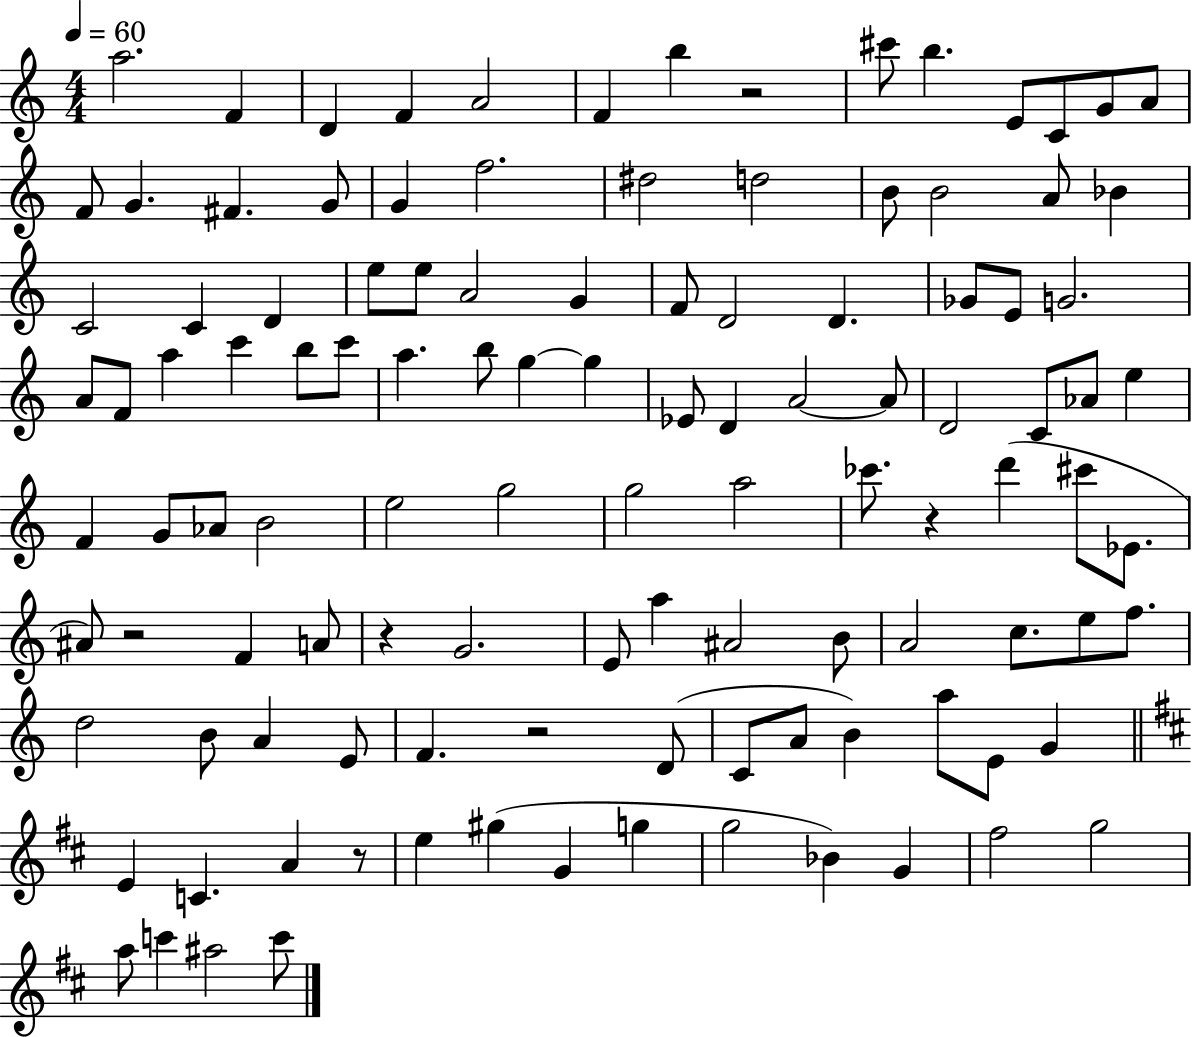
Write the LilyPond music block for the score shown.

{
  \clef treble
  \numericTimeSignature
  \time 4/4
  \key c \major
  \tempo 4 = 60
  a''2. f'4 | d'4 f'4 a'2 | f'4 b''4 r2 | cis'''8 b''4. e'8 c'8 g'8 a'8 | \break f'8 g'4. fis'4. g'8 | g'4 f''2. | dis''2 d''2 | b'8 b'2 a'8 bes'4 | \break c'2 c'4 d'4 | e''8 e''8 a'2 g'4 | f'8 d'2 d'4. | ges'8 e'8 g'2. | \break a'8 f'8 a''4 c'''4 b''8 c'''8 | a''4. b''8 g''4~ g''4 | ees'8 d'4 a'2~ a'8 | d'2 c'8 aes'8 e''4 | \break f'4 g'8 aes'8 b'2 | e''2 g''2 | g''2 a''2 | ces'''8. r4 d'''4( cis'''8 ees'8. | \break ais'8) r2 f'4 a'8 | r4 g'2. | e'8 a''4 ais'2 b'8 | a'2 c''8. e''8 f''8. | \break d''2 b'8 a'4 e'8 | f'4. r2 d'8( | c'8 a'8 b'4) a''8 e'8 g'4 | \bar "||" \break \key d \major e'4 c'4. a'4 r8 | e''4 gis''4( g'4 g''4 | g''2 bes'4) g'4 | fis''2 g''2 | \break a''8 c'''4 ais''2 c'''8 | \bar "|."
}